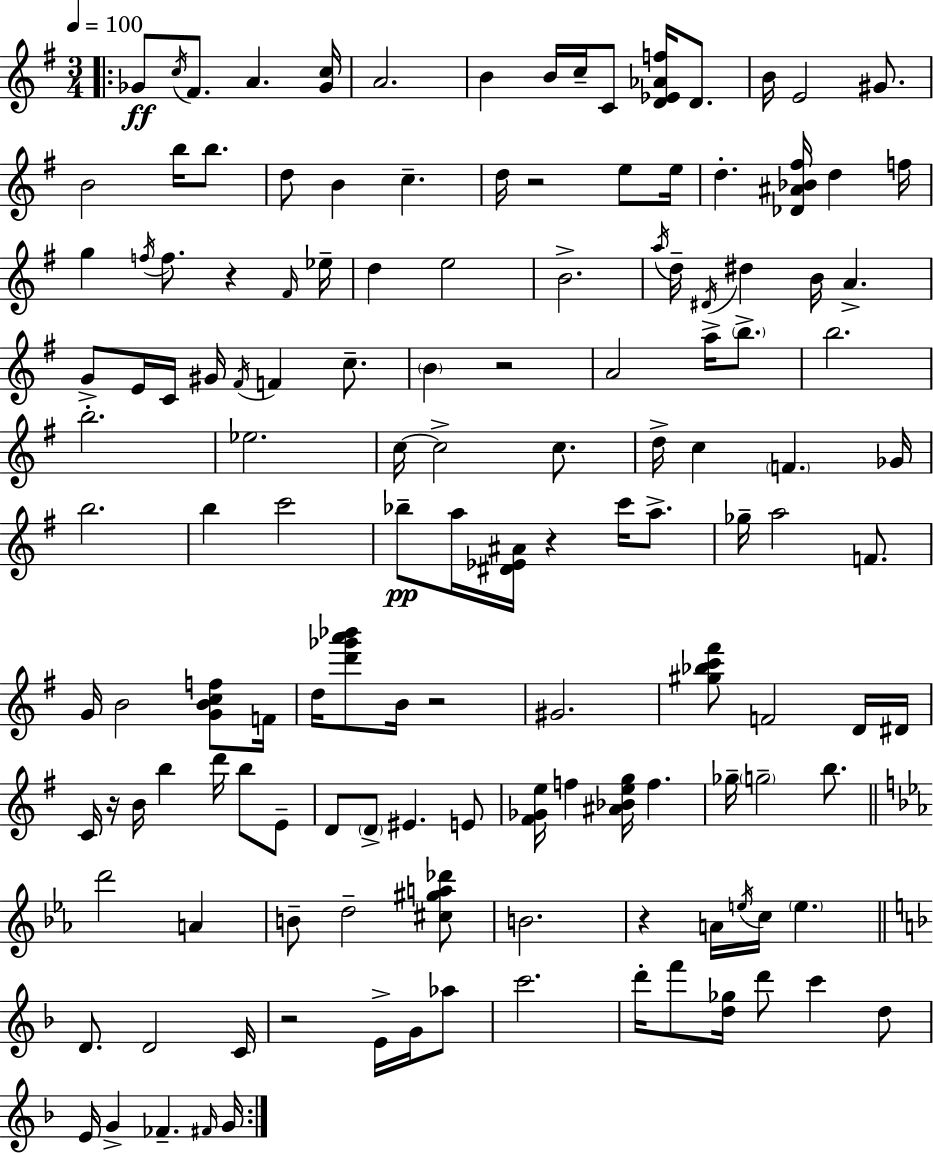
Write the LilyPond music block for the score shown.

{
  \clef treble
  \numericTimeSignature
  \time 3/4
  \key g \major
  \tempo 4 = 100
  \repeat volta 2 { \bar ".|:" ges'8\ff \acciaccatura { c''16 } fis'8. a'4. <ges' c''>16 | a'2. | b'4 b'16 c''16-- c'8 <d' ees' aes' f''>16 d'8. | b'16 e'2 gis'8. | \break b'2 b''16 b''8. | d''8 b'4 c''4.-- | d''16 r2 e''8 e''16 | d''4.-. <des' ais' bes' fis''>16 d''4 f''16 | \break g''4 \acciaccatura { f''16 } f''8. r4 \grace { fis'16 } ees''16-- | d''4 e''2 | b'2.-> | \acciaccatura { a''16 } d''16-- \acciaccatura { dis'16 } dis''4 b'16 a'4.-> | \break g'8-> e'16 c'16 gis'16 \acciaccatura { fis'16 } f'4 c''8.-- | \parenthesize b'4 r2 | a'2 a''16-> \parenthesize b''8.-> | b''2. | \break b''2.-. | ees''2. | c''16~ c''2-> c''8. | d''16-> c''4 \parenthesize f'4. ges'16 | \break b''2. | b''4 c'''2 | bes''8--\pp a''16 <dis' ees' ais'>16 r4 c'''16 a''8.-> | ges''16-- a''2 f'8. | \break g'16 b'2 <g' b' c'' f''>8 f'16 | d''16 <d''' ges''' a''' bes'''>8 b'16 r2 | gis'2. | <gis'' bes'' c''' fis'''>8 f'2 d'16 dis'16 | \break c'16 r16 b'16 b''4 d'''16 b''8 e'8-- | d'8 \parenthesize d'8-> eis'4. e'8 | <fis' ges' e''>16 f''4 <ais' bes' e'' g''>16 f''4. | ges''16-- \parenthesize g''2-- b''8. | \break \bar "||" \break \key c \minor d'''2 a'4 | b'8-- d''2-- <cis'' gis'' a'' des'''>8 | b'2. | r4 a'16 \acciaccatura { e''16 } c''16 \parenthesize e''4. | \break \bar "||" \break \key f \major d'8. d'2 c'16 | r2 e'16-> g'16 aes''8 | c'''2. | d'''16-. f'''8 <d'' ges''>16 d'''8 c'''4 d''8 | \break e'16 g'4-> fes'4.-- \grace { fis'16 } g'16 | }
}